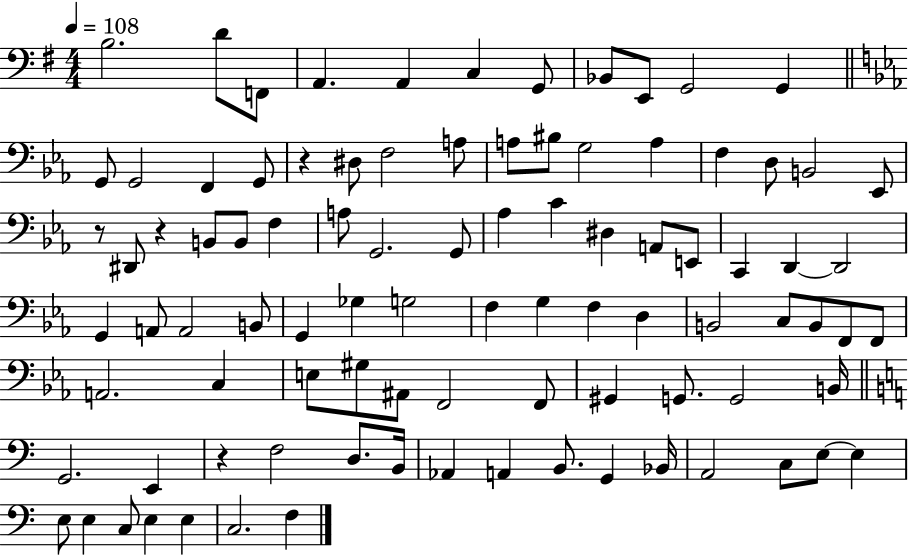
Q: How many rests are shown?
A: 4